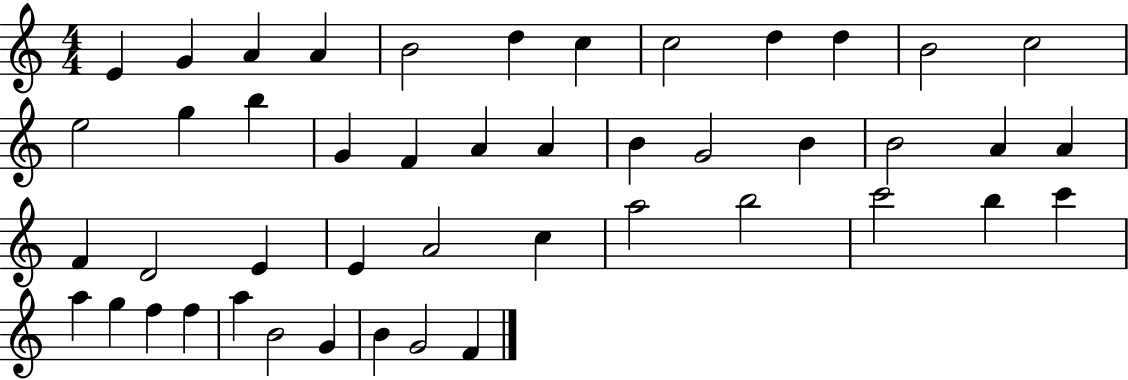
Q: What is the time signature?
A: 4/4